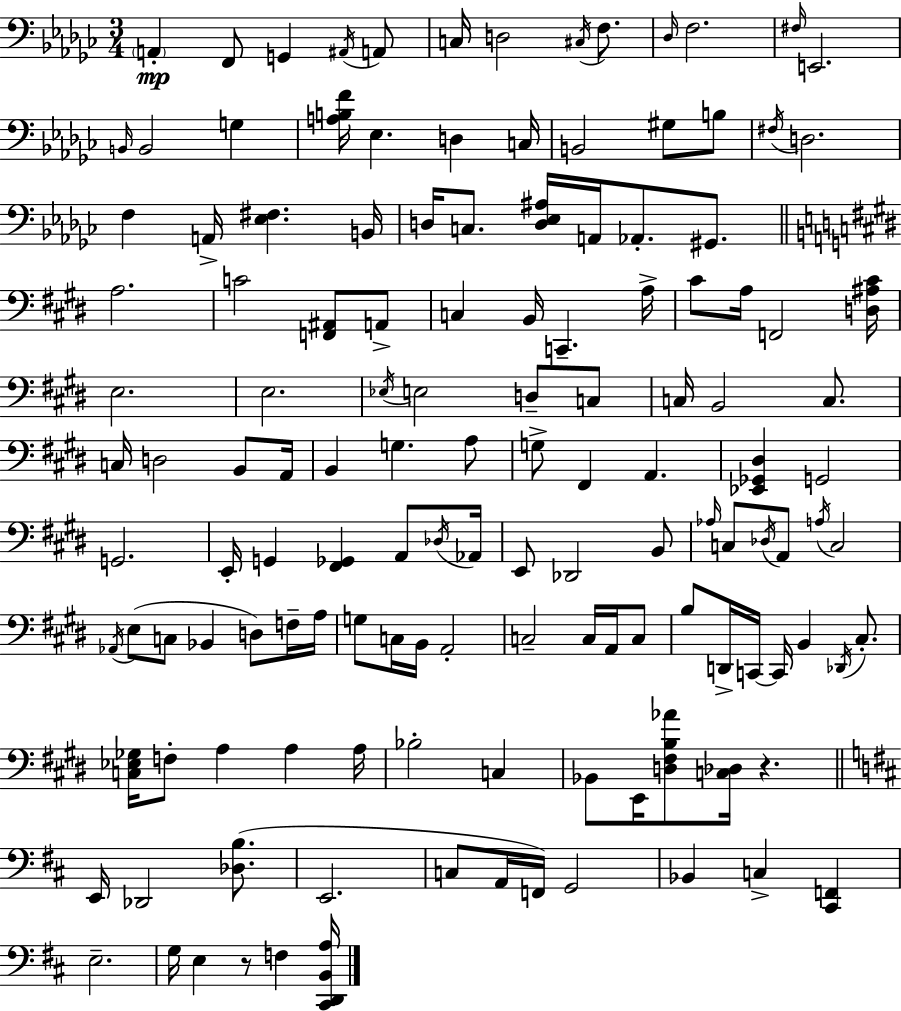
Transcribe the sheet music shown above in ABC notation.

X:1
T:
M:3/4
L:1/8
K:Ebm clef=bass
!mp!.=A,,2 F,, =G,,2 {/^A,,/2} =A,, | =C,/2 =D,4 {/^C,/2} F,3/2 | {D,/2} F,6 | {^F,/2} =E,,6 |
{=B,,/2} =B,,4 =G,2 | [=A,=B,F]/2 E,3 =D,2 =C,/2 | =B,,4 ^G, =B, | {/^F,/2} =D,6 |
F,2 !accent!=A,,/2 [E,^F,]3 =B,,/2 | =D,/2 =C,3/2 [=D,E,^A,]/2 =A,,/2 ._A,,3/2 ^G,,3/2 ||
K:E clef=bass
A,6 | =C4 [=F,,^A,,] !accent!=A,, | =C,2 B,,/2 !tenuto!=C,,3 !accent!A,/2 | C A,/2 =F,,4 [=D,^A,C]/2 |
E,6 | E,6 | {/_E,/2} =E,4 !tenuto!=D, =C, | =C,/2 B,,4 =C,3/2 |
=C,/2 =D,4 B,, A,,/2 | B,,2 =G,3 A, | !accent!=G, F,,2 A,,3 | [_E,,_G,,D,]2 =G,,4 |
=G,,6 | .E,,/2 =G,,2 [F,,_G,,]2 A,, {/_D,/2} _A,,/2 | E,, _D,,4 B,, | {_A,/2} =C, {/_D,/2} =A,, {/=A,/2} =C,4 |
{/_A,,/2} (E, =C, _B,,2 =D,) !tenuto!=F,/2 =A,/2 | =G, =C,/2 B,,/2 .A,,4 | !tenuto!=C,4 =C,/2 A,,/2 =C, | B, !accent!=D,,/2 =C,,/2- =C,,/2 B,,2 {/_D,,/2} .^C,3/2 |
[=C,_E,_G,]/2 .=F, A,2 A,2 A,/2 | ._B,4 =C,2 | _B,, E,,/2 [=D,F,=B,_A] [=C,_D,]/2 z3 ||
K:D clef=bass
E,,/2 _D,,4 ([_D,B,]3/2 | E,,6 | =C, A,,/2 =F,,/2) G,,4 | _B,,2 !accent!=C,2 [^C,,=F,,]2 |
!tenuto!E,6 | G,/2 E,2 z =F,2 [C,,D,,B,,A,]/2 |]